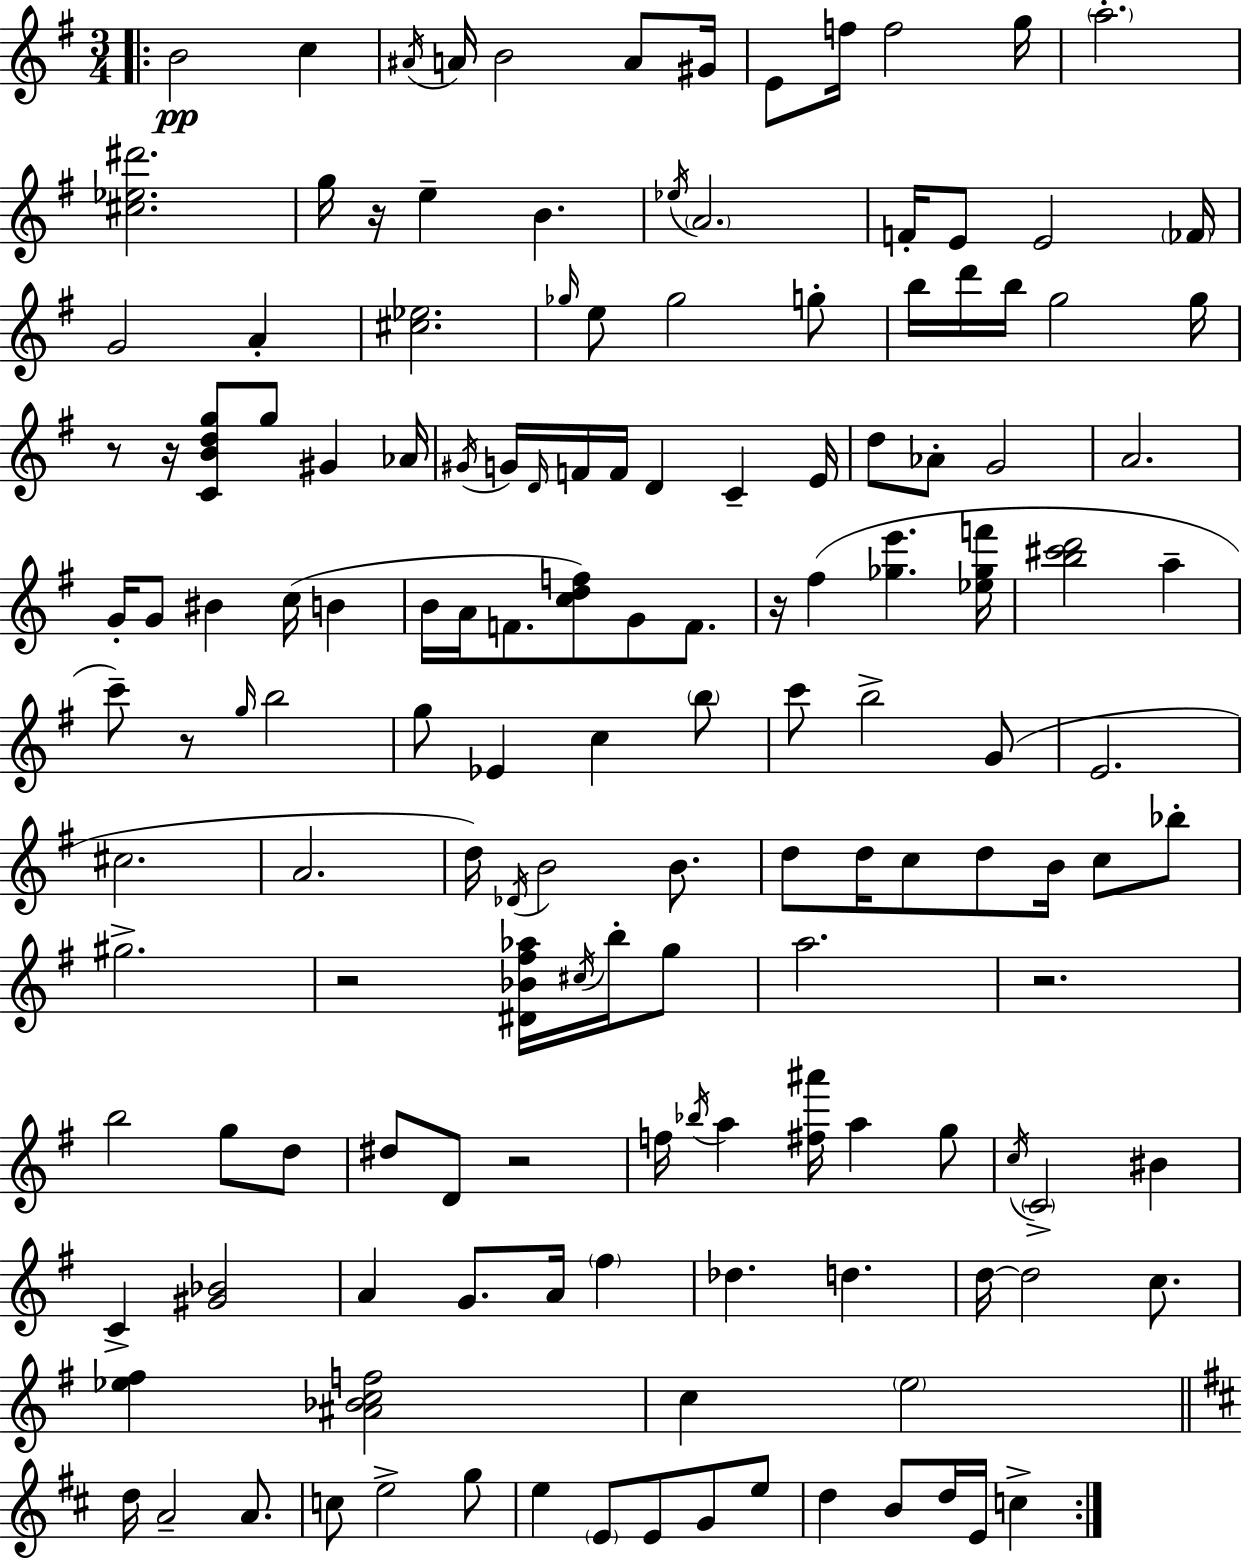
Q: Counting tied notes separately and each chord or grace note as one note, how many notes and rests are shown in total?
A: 149